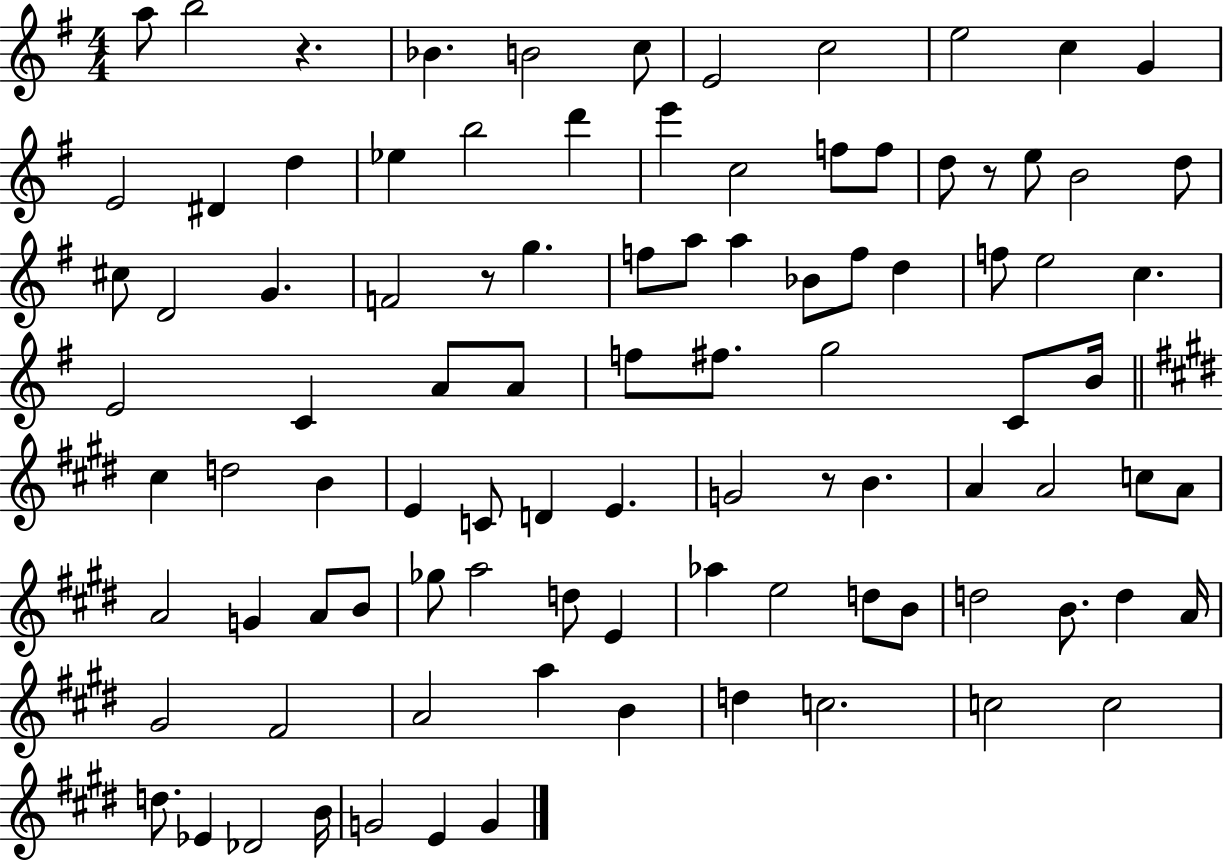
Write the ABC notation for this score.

X:1
T:
M:4/4
L:1/8
K:G
a b4 z3 | _B3 =B4 c | E4 c4 | e4 c2 G2 |
E4 ^D2 =d2 | _e2 b4 d'2 | e'2 c4 =f =f | d z e B4 d |
^c D4 G3 | =F4 z g3 | =f a a2 _B =f d2 | =f e4 c3 |
E4 C2 A A | =f ^f3/2 g4 C B/2 ||
K:E
c2 =d4 B2 | E2 =C =D2 E3 | =G4 z B3 | A2 A4 =c A |
A4 =G2 A B | _g a4 =d E2 | _a2 e4 =d B | =d4 B3/2 =d2 A/2 |
G4 F4 | A4 a2 B2 | =d2 =c6 | =c4 =c4 |
=d3/2 _E2 _D4 B/2 | =G4 E2 =G2 |]